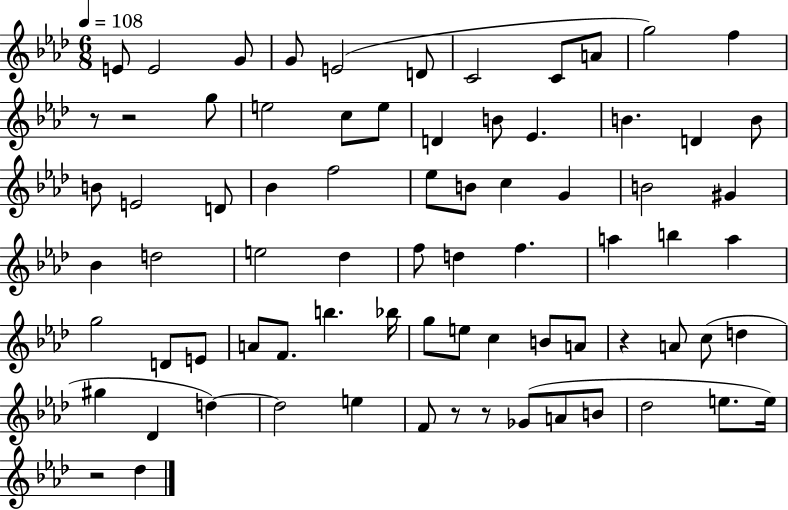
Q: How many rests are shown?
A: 6